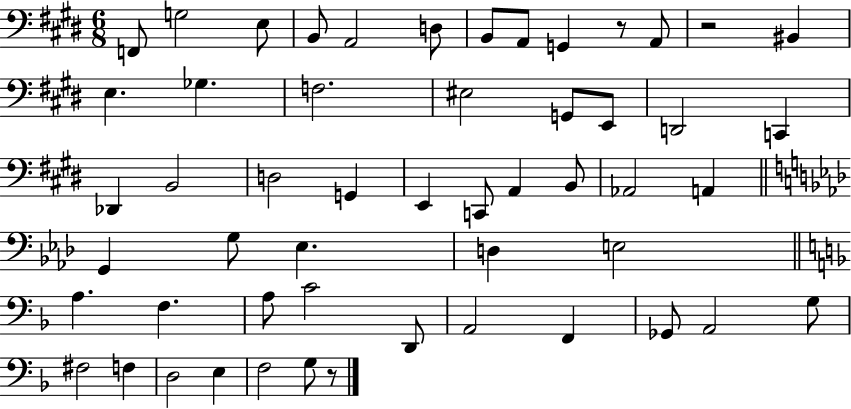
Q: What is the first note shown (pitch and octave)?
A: F2